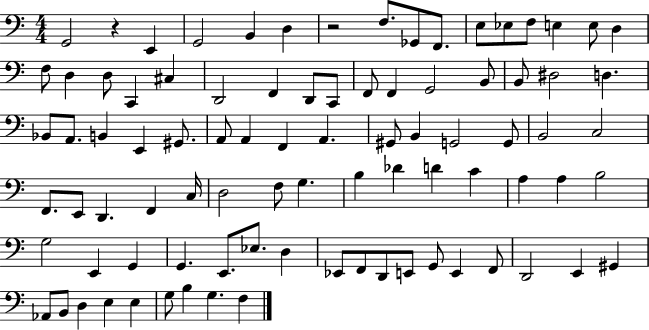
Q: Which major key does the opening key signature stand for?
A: C major